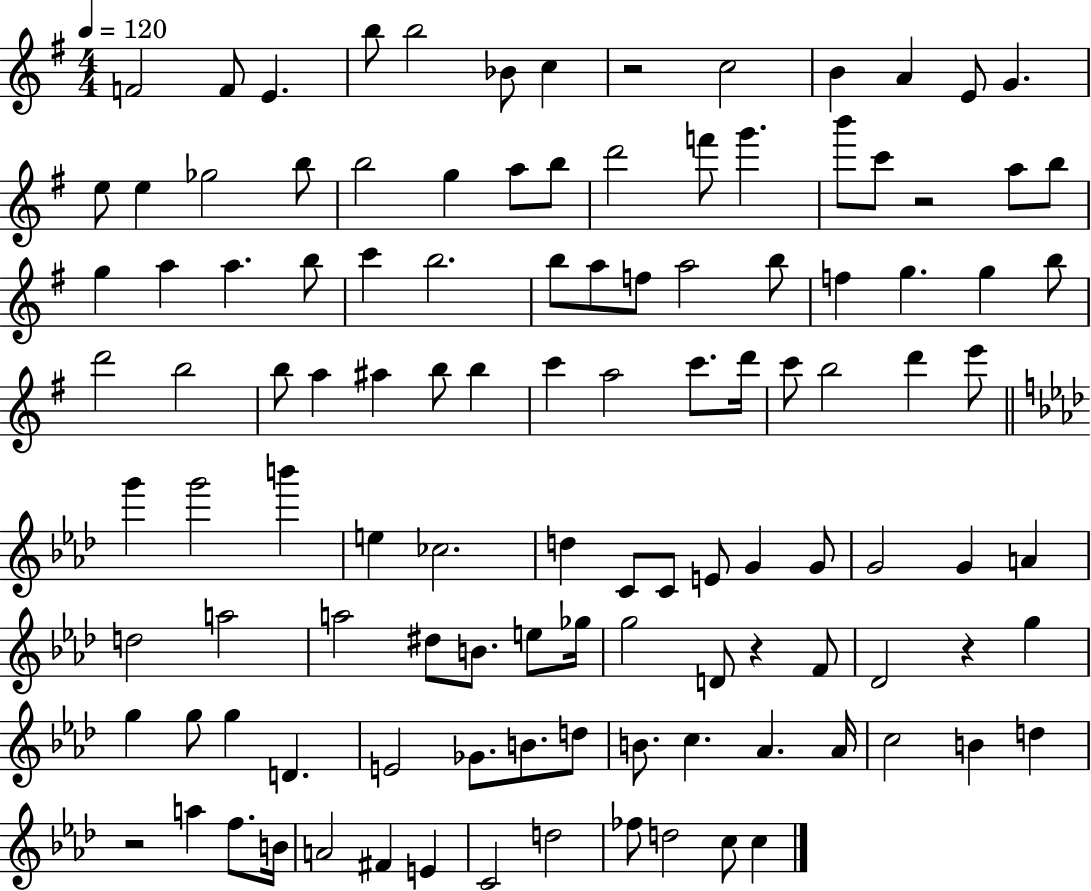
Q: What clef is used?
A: treble